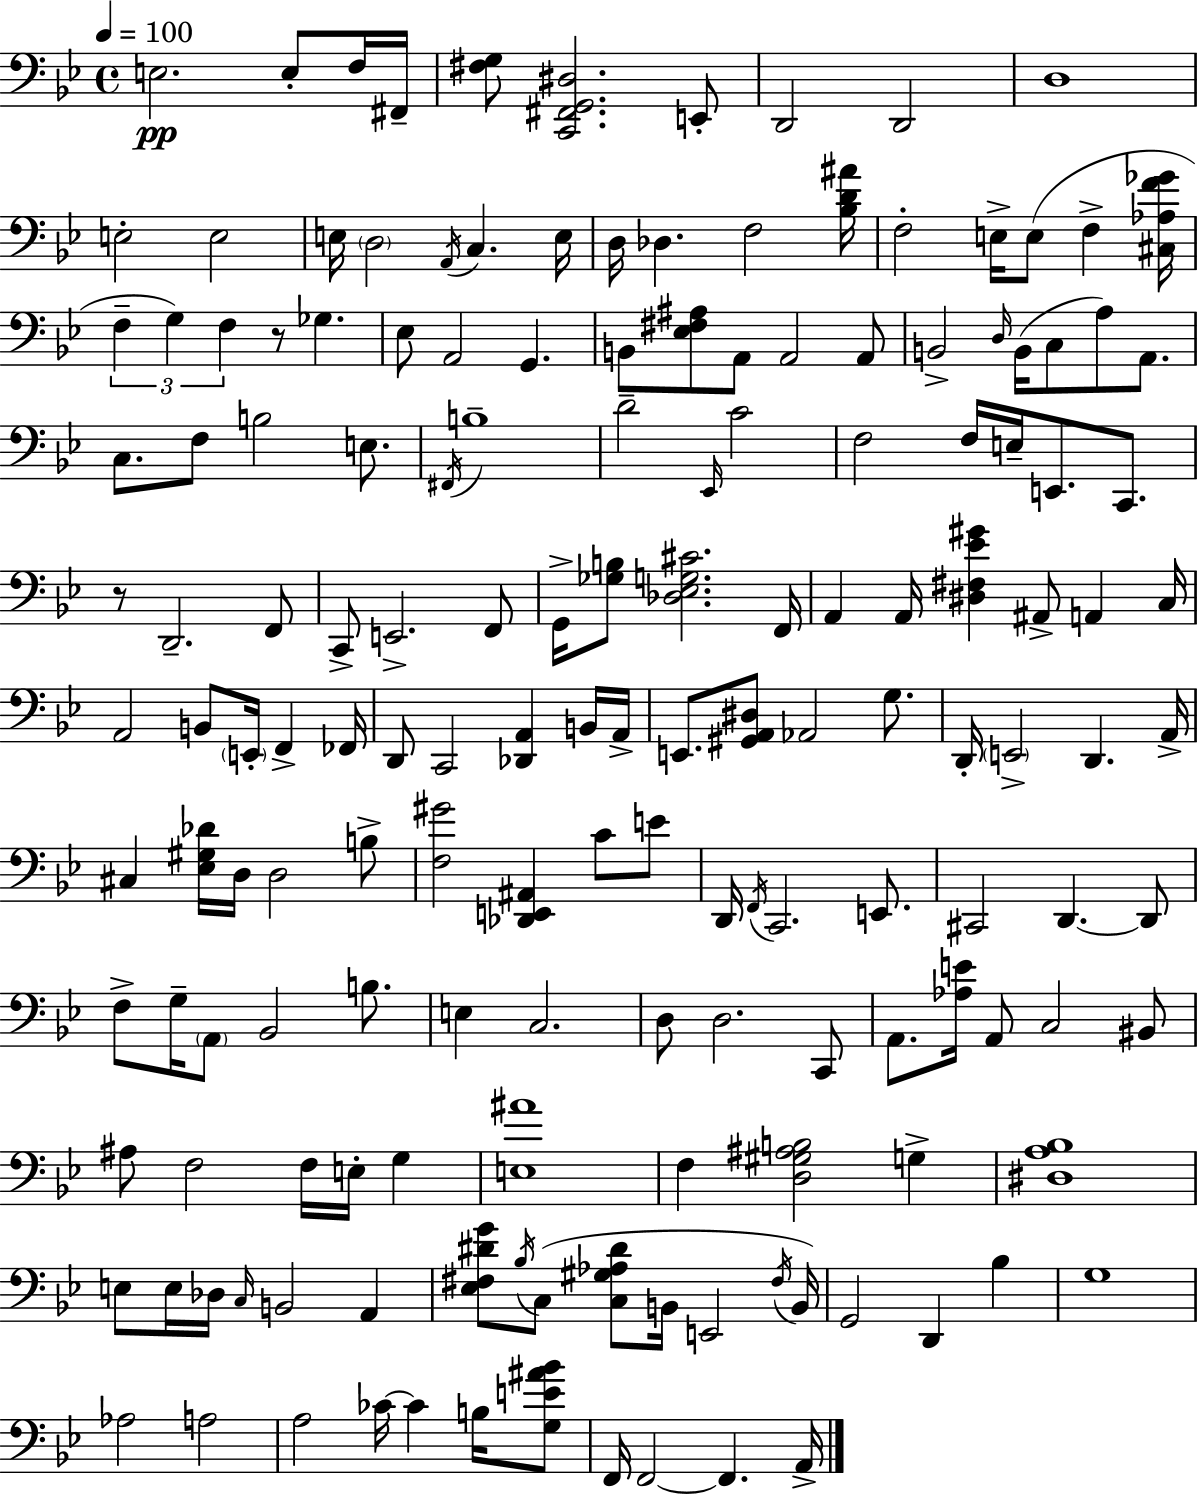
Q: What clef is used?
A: bass